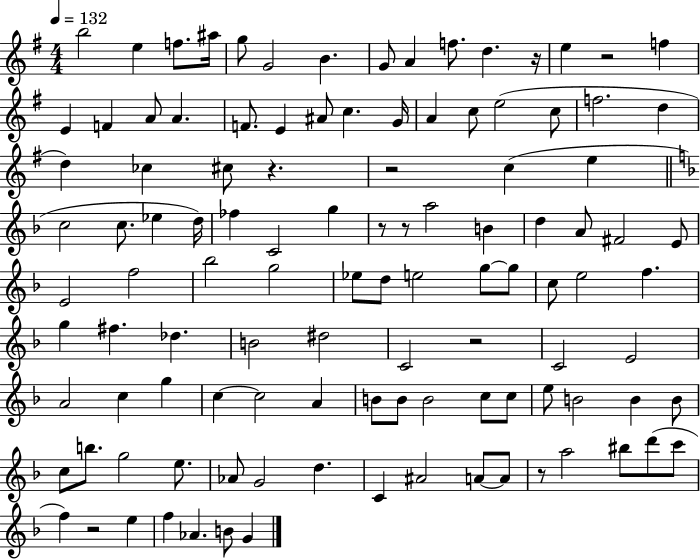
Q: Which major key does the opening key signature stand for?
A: G major